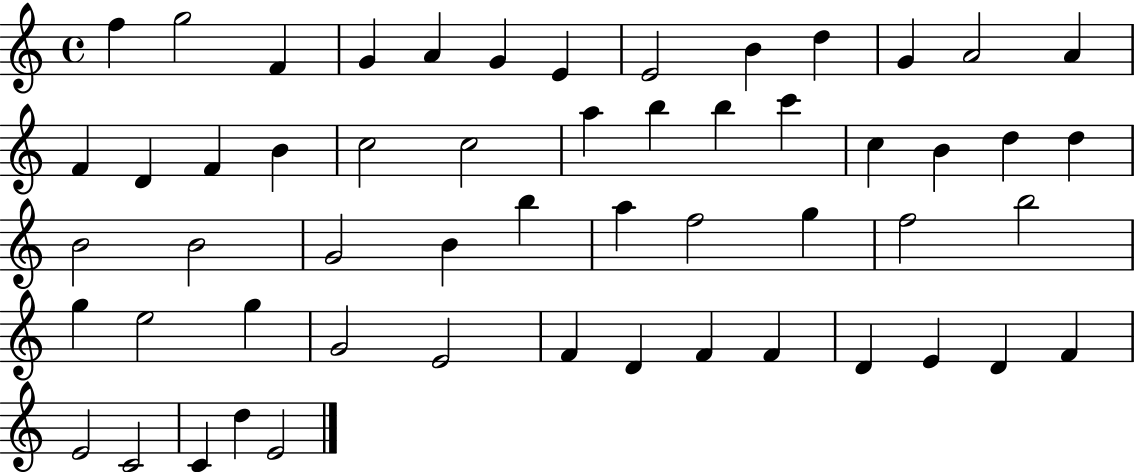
{
  \clef treble
  \time 4/4
  \defaultTimeSignature
  \key c \major
  f''4 g''2 f'4 | g'4 a'4 g'4 e'4 | e'2 b'4 d''4 | g'4 a'2 a'4 | \break f'4 d'4 f'4 b'4 | c''2 c''2 | a''4 b''4 b''4 c'''4 | c''4 b'4 d''4 d''4 | \break b'2 b'2 | g'2 b'4 b''4 | a''4 f''2 g''4 | f''2 b''2 | \break g''4 e''2 g''4 | g'2 e'2 | f'4 d'4 f'4 f'4 | d'4 e'4 d'4 f'4 | \break e'2 c'2 | c'4 d''4 e'2 | \bar "|."
}